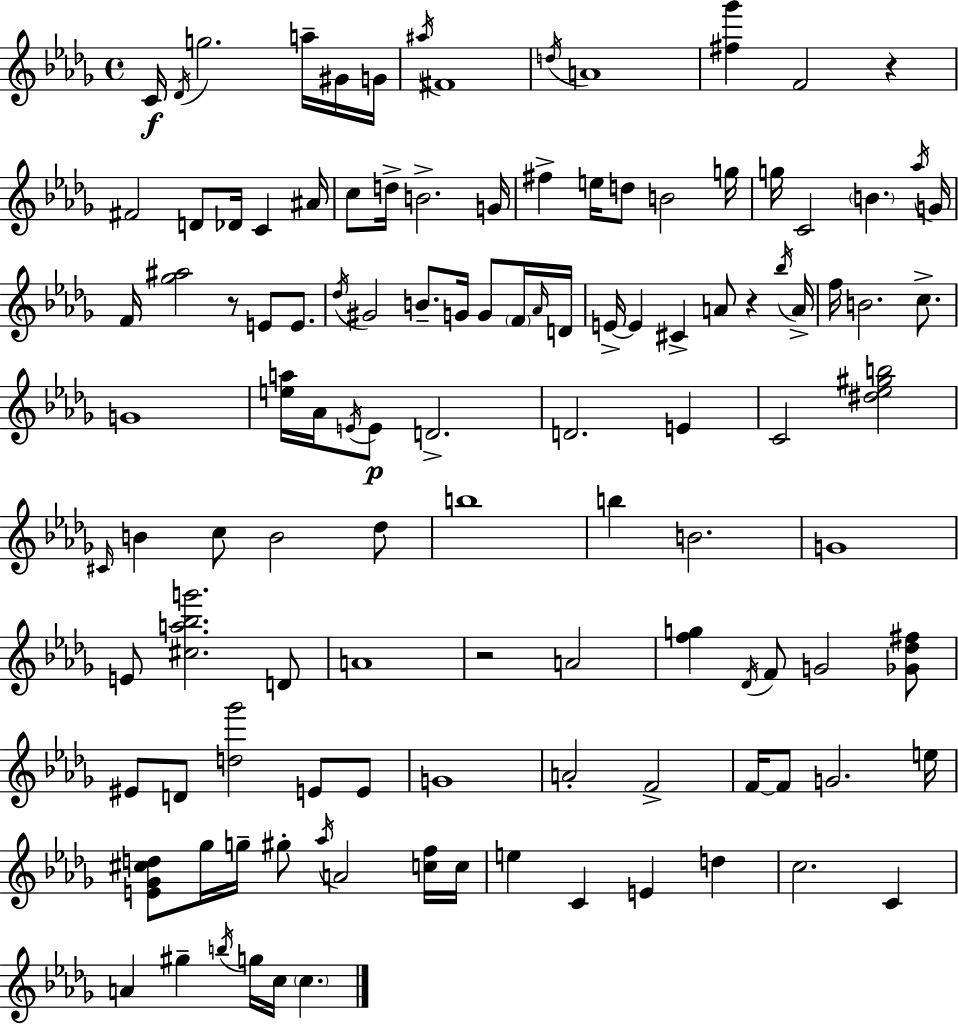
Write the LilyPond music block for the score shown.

{
  \clef treble
  \time 4/4
  \defaultTimeSignature
  \key bes \minor
  c'16\f \acciaccatura { des'16 } g''2. a''16-- gis'16 g'16 | \acciaccatura { ais''16 } fis'1 | \acciaccatura { d''16 } a'1 | <fis'' ges'''>4 f'2 r4 | \break fis'2 d'8 des'16 c'4 ais'16 | c''8 d''16-> b'2.-> g'16 | fis''4-> e''16 d''8 b'2 g''16 | g''16 c'2 \parenthesize b'4. \acciaccatura { aes''16 } g'16 | \break f'16 <ges'' ais''>2 r8 e'8 e'8. | \acciaccatura { des''16 } gis'2 b'8.-- g'16 g'8 \parenthesize f'16 \grace { aes'16 } d'16 | e'16->~ e'4 cis'4-> a'8 r4 \acciaccatura { bes''16 } a'16-> | f''16 b'2. c''8.-> | \break g'1 | <e'' a''>16 aes'16 \acciaccatura { e'16 }\p e'8 d'2.-> | d'2. e'4 | c'2 <dis'' ees'' gis'' b''>2 | \break \grace { cis'16 } b'4 c''8 b'2 des''8 | b''1 | b''4 b'2. | g'1 | \break e'8 <cis'' a'' bes'' g'''>2. d'8 | a'1 | r2 a'2 | <f'' g''>4 \acciaccatura { des'16 } f'8 g'2 <ges' des'' fis''>8 | \break eis'8 d'8 <d'' ges'''>2 e'8 e'8 | g'1 | a'2-. f'2-> | f'16~ f'8 g'2. e''16 | \break <e' ges' cis'' d''>8 ges''16 g''16-- gis''8-. \acciaccatura { aes''16 } a'2 <c'' f''>16 c''16 | e''4 c'4 e'4 d''4 | c''2. c'4 | a'4 gis''4-- \acciaccatura { b''16 } g''16 c''16 \parenthesize c''4. | \break \bar "|."
}